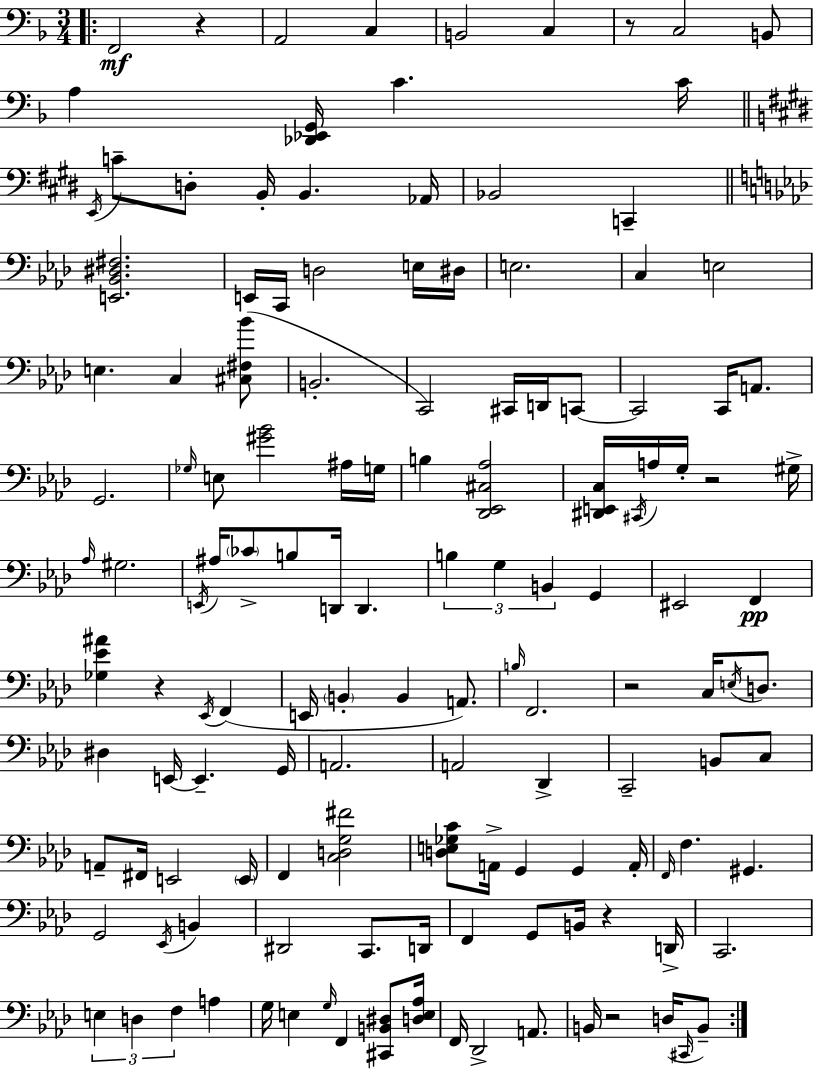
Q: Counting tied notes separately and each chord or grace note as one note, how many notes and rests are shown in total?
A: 137